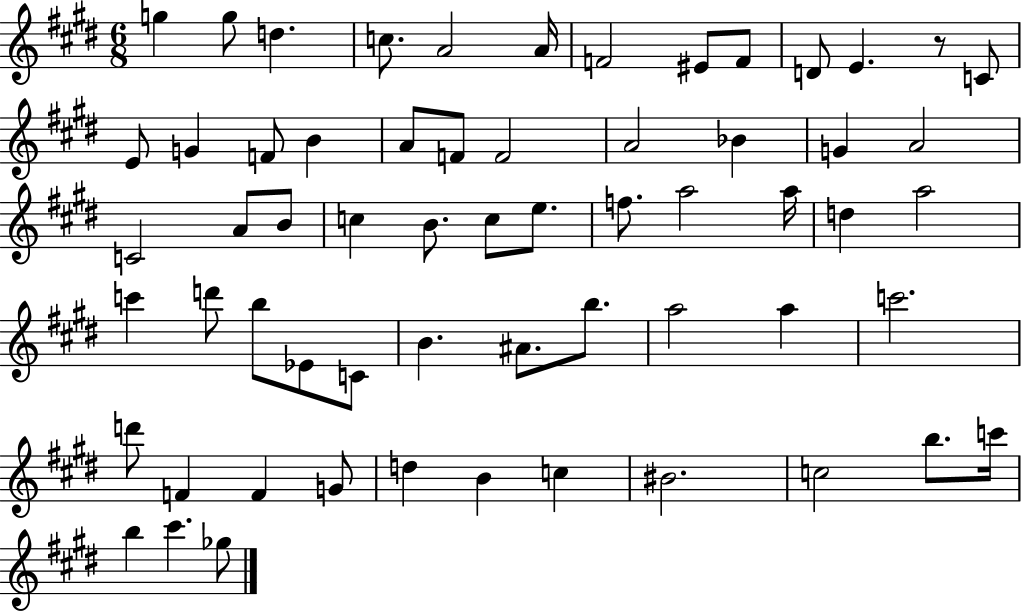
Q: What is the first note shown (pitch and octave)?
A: G5